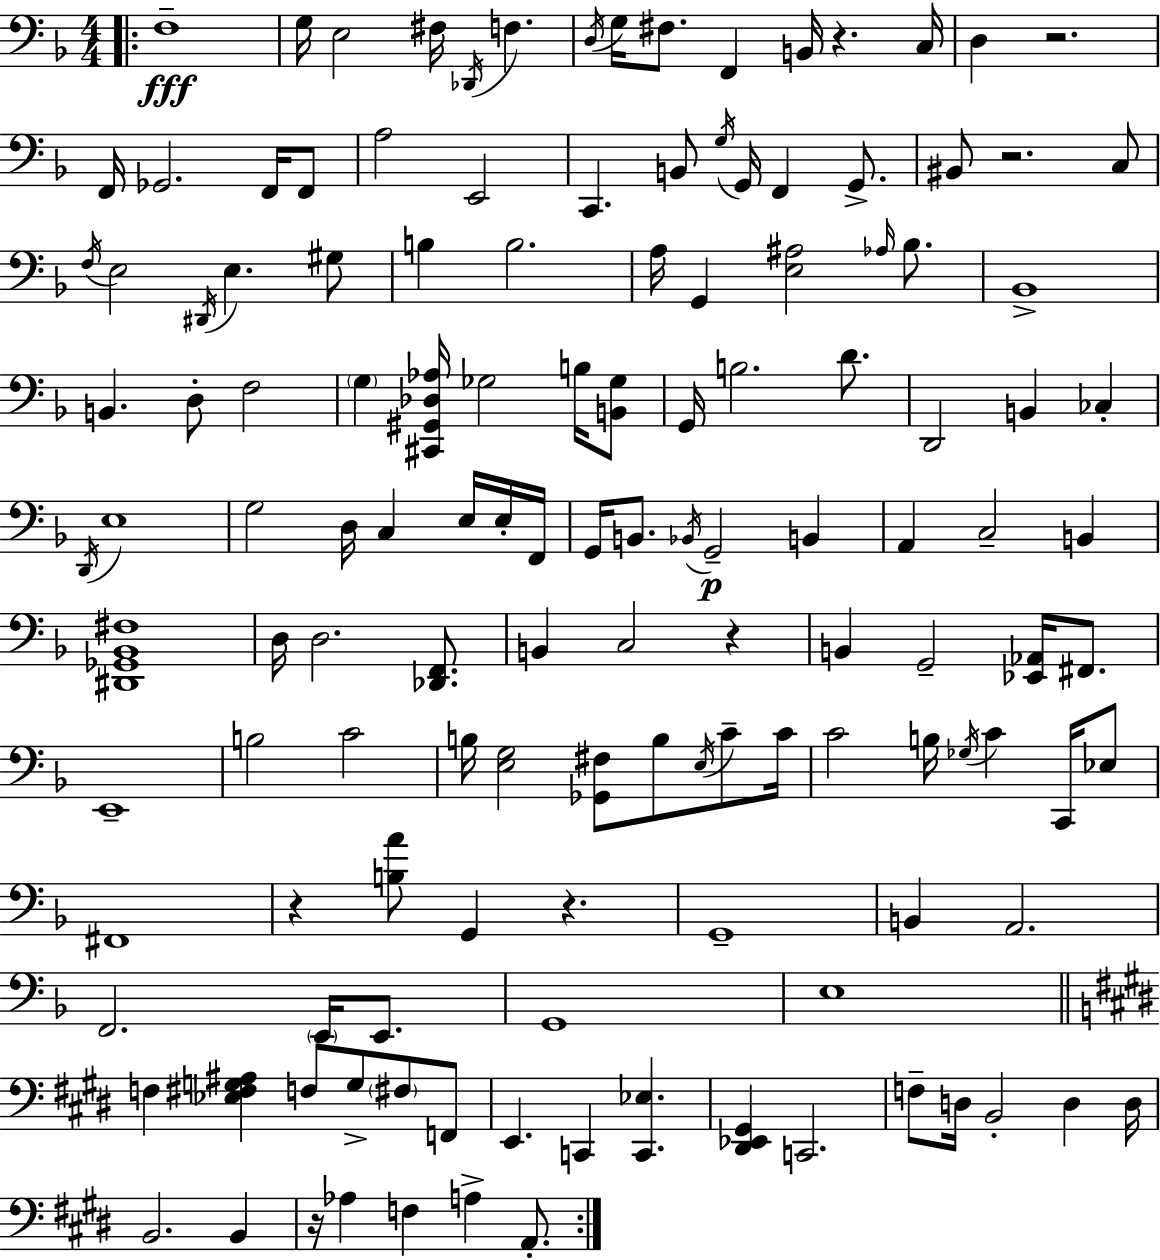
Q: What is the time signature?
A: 4/4